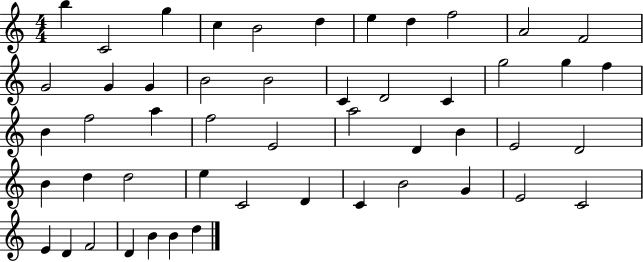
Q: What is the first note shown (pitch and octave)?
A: B5